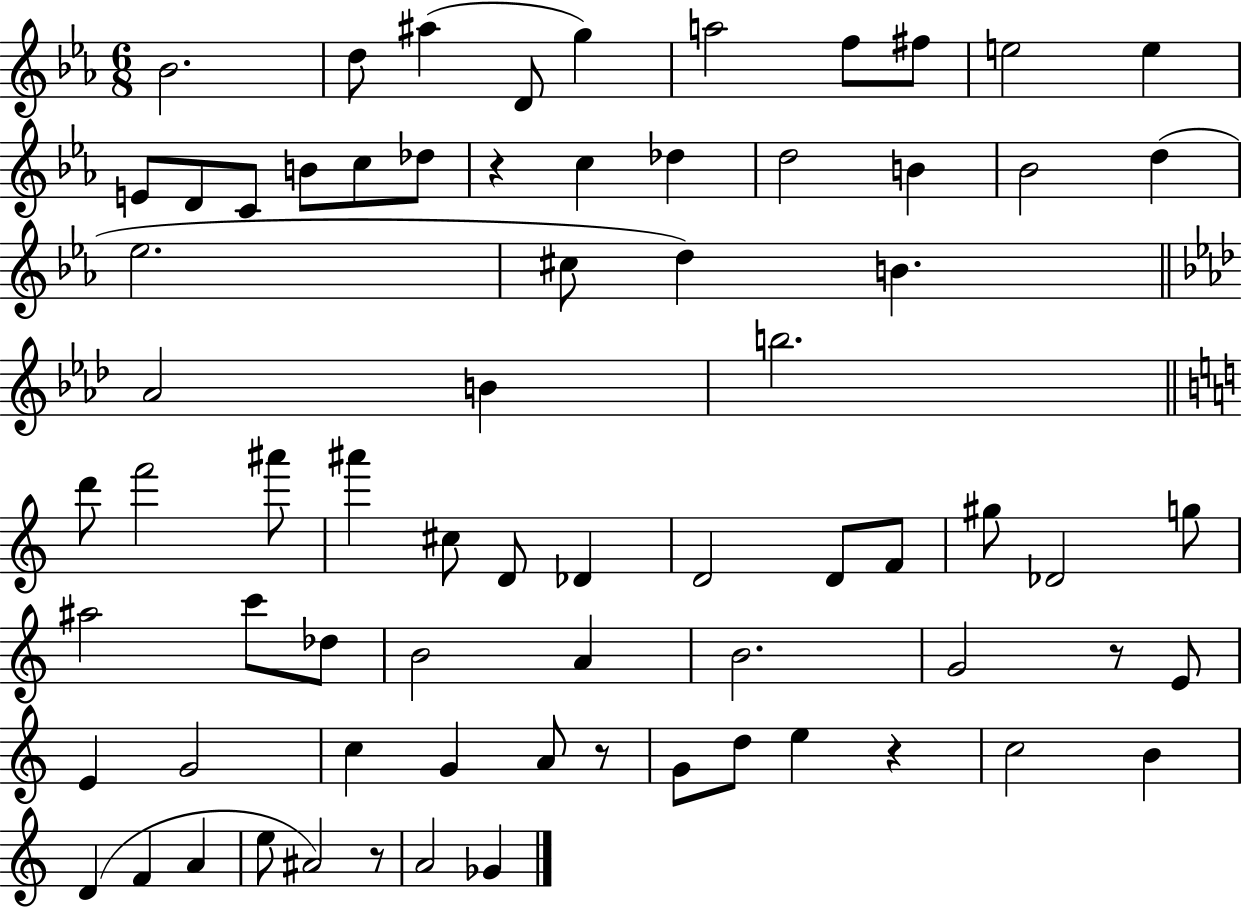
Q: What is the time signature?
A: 6/8